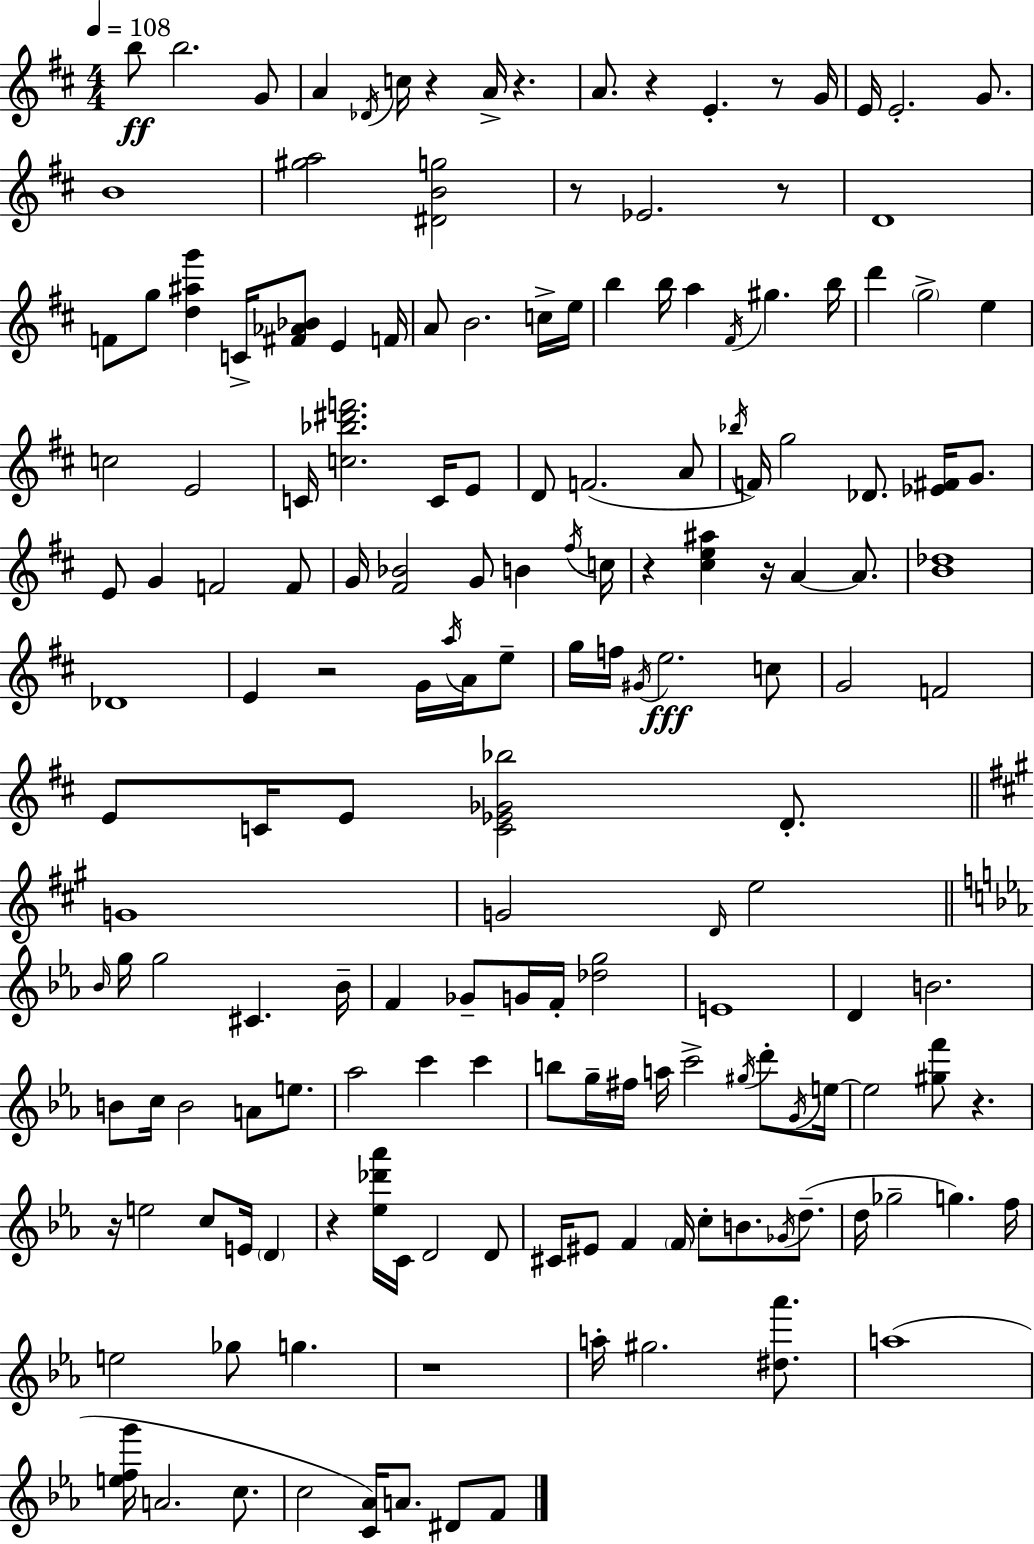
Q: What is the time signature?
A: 4/4